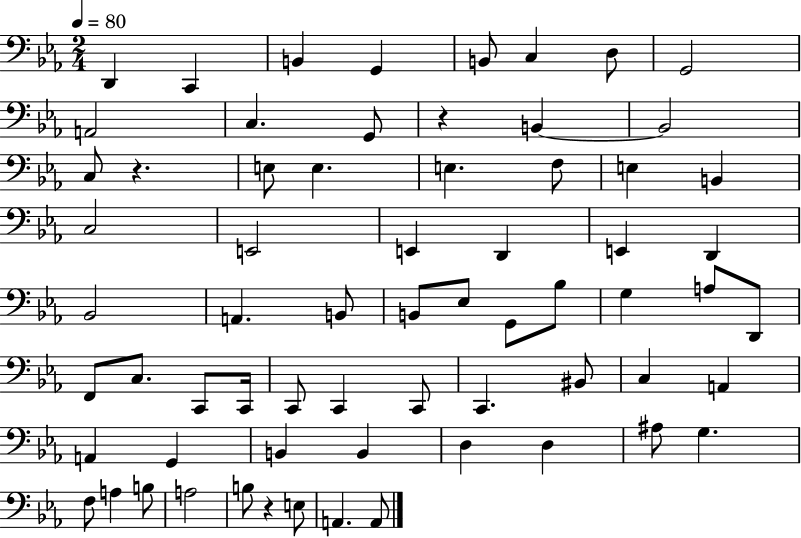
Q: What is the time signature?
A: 2/4